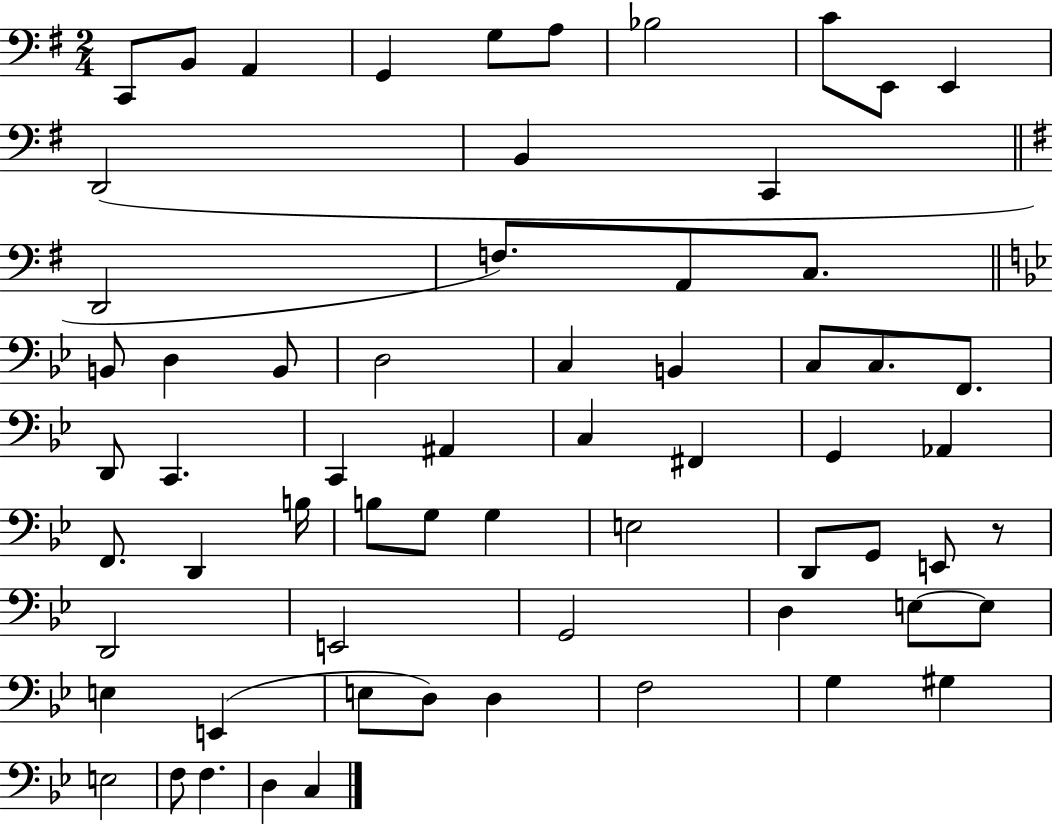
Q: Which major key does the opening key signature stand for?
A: G major